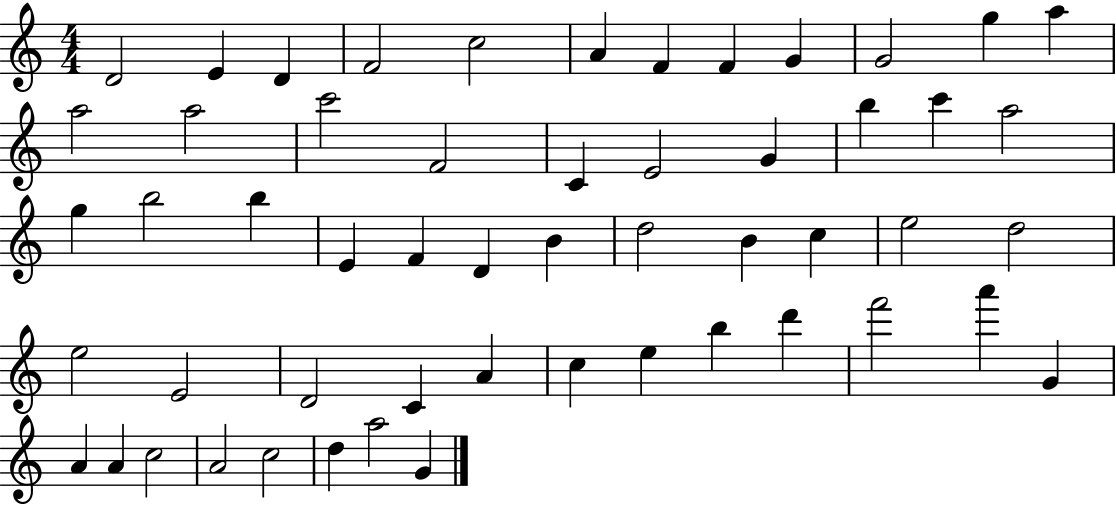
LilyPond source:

{
  \clef treble
  \numericTimeSignature
  \time 4/4
  \key c \major
  d'2 e'4 d'4 | f'2 c''2 | a'4 f'4 f'4 g'4 | g'2 g''4 a''4 | \break a''2 a''2 | c'''2 f'2 | c'4 e'2 g'4 | b''4 c'''4 a''2 | \break g''4 b''2 b''4 | e'4 f'4 d'4 b'4 | d''2 b'4 c''4 | e''2 d''2 | \break e''2 e'2 | d'2 c'4 a'4 | c''4 e''4 b''4 d'''4 | f'''2 a'''4 g'4 | \break a'4 a'4 c''2 | a'2 c''2 | d''4 a''2 g'4 | \bar "|."
}